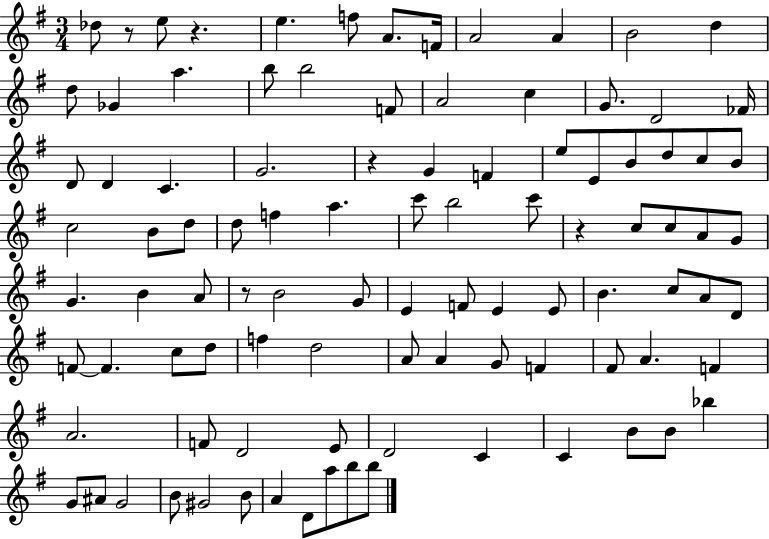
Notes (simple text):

Db5/e R/e E5/e R/q. E5/q. F5/e A4/e. F4/s A4/h A4/q B4/h D5/q D5/e Gb4/q A5/q. B5/e B5/h F4/e A4/h C5/q G4/e. D4/h Fb4/s D4/e D4/q C4/q. G4/h. R/q G4/q F4/q E5/e E4/e B4/e D5/e C5/e B4/e C5/h B4/e D5/e D5/e F5/q A5/q. C6/e B5/h C6/e R/q C5/e C5/e A4/e G4/e G4/q. B4/q A4/e R/e B4/h G4/e E4/q F4/e E4/q E4/e B4/q. C5/e A4/e D4/e F4/e F4/q. C5/e D5/e F5/q D5/h A4/e A4/q G4/e F4/q F#4/e A4/q. F4/q A4/h. F4/e D4/h E4/e D4/h C4/q C4/q B4/e B4/e Bb5/q G4/e A#4/e G4/h B4/e G#4/h B4/e A4/q D4/e A5/e B5/e B5/e